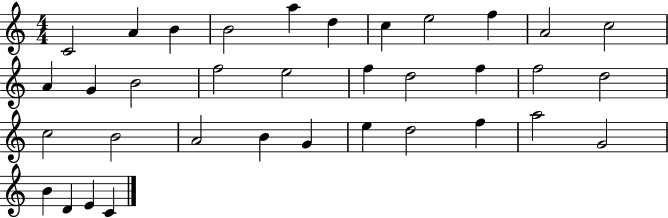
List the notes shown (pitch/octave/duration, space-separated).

C4/h A4/q B4/q B4/h A5/q D5/q C5/q E5/h F5/q A4/h C5/h A4/q G4/q B4/h F5/h E5/h F5/q D5/h F5/q F5/h D5/h C5/h B4/h A4/h B4/q G4/q E5/q D5/h F5/q A5/h G4/h B4/q D4/q E4/q C4/q